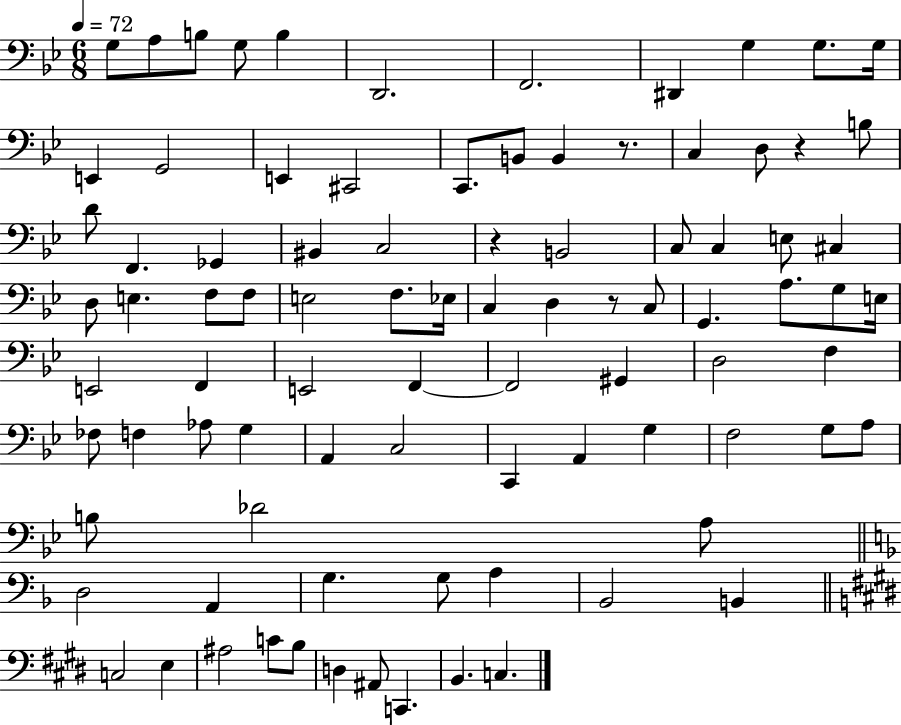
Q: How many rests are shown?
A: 4